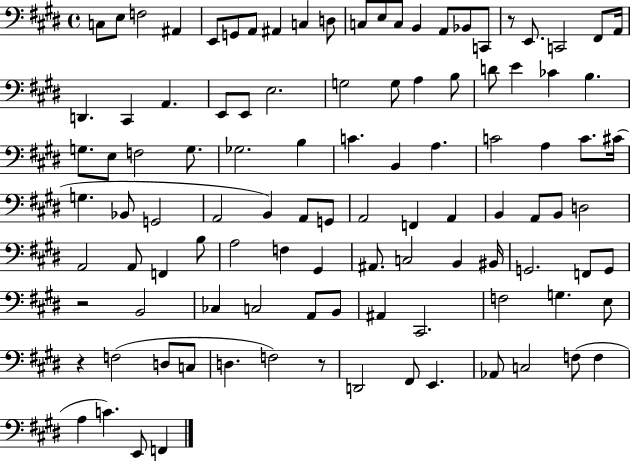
C3/e E3/e F3/h A#2/q E2/e G2/e A2/e A#2/q C3/q D3/e C3/e E3/e C3/e B2/q A2/e Bb2/e C2/e R/e E2/e. C2/h F#2/e A2/s D2/q. C#2/q A2/q. E2/e E2/e E3/h. G3/h G3/e A3/q B3/e D4/e E4/q Cb4/q B3/q. G3/e. E3/e F3/h G3/e. Gb3/h. B3/q C4/q. B2/q A3/q. C4/h A3/q C4/e. C#4/s G3/q. Bb2/e G2/h A2/h B2/q A2/e G2/e A2/h F2/q A2/q B2/q A2/e B2/e D3/h A2/h A2/e F2/q B3/e A3/h F3/q G#2/q A#2/e. C3/h B2/q B#2/s G2/h. F2/e G2/e R/h B2/h Cb3/q C3/h A2/e B2/e A#2/q C#2/h. F3/h G3/q. E3/e R/q F3/h D3/e C3/e D3/q. F3/h R/e D2/h F#2/e E2/q. Ab2/e C3/h F3/e F3/q A3/q C4/q. E2/e F2/q